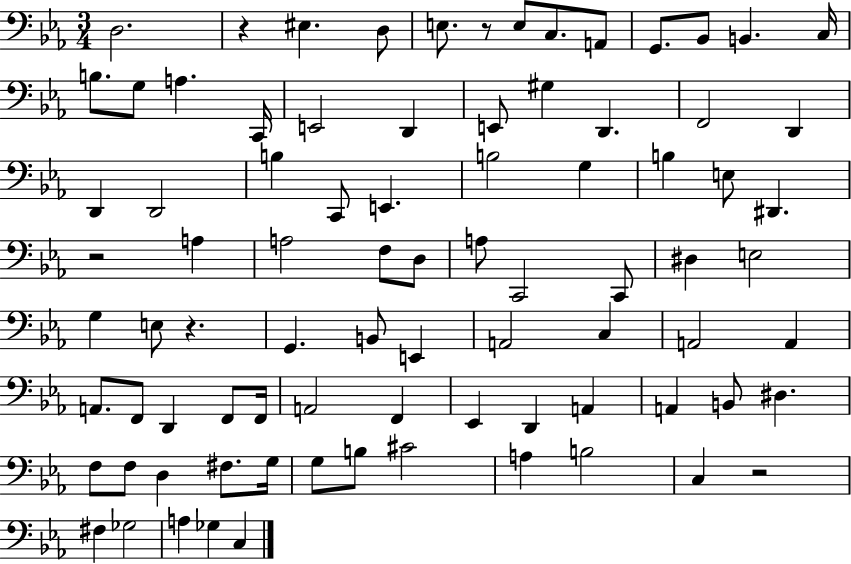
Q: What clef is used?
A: bass